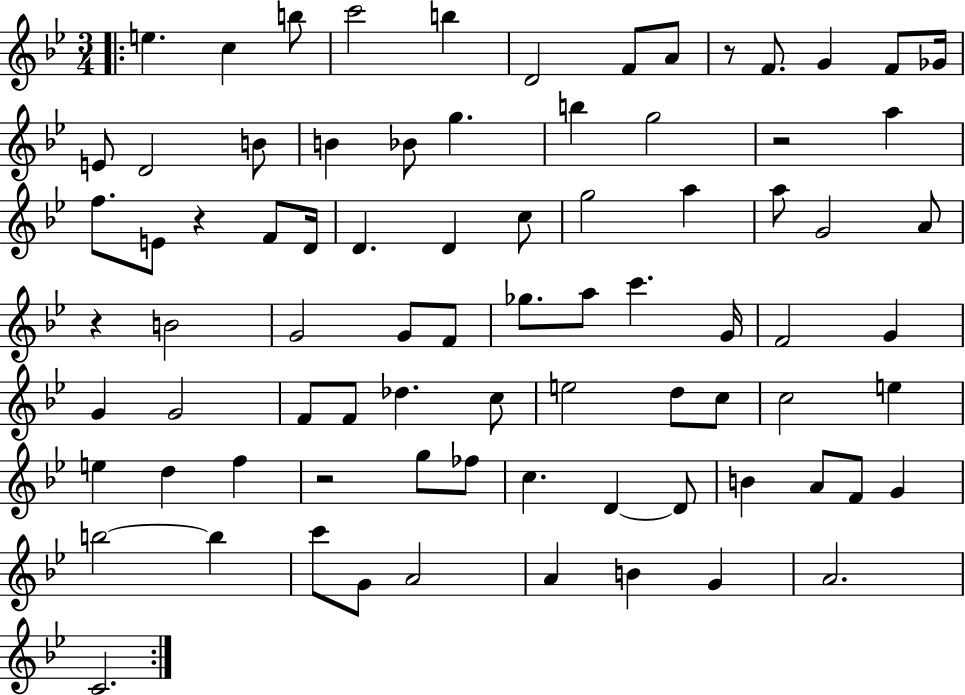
E5/q. C5/q B5/e C6/h B5/q D4/h F4/e A4/e R/e F4/e. G4/q F4/e Gb4/s E4/e D4/h B4/e B4/q Bb4/e G5/q. B5/q G5/h R/h A5/q F5/e. E4/e R/q F4/e D4/s D4/q. D4/q C5/e G5/h A5/q A5/e G4/h A4/e R/q B4/h G4/h G4/e F4/e Gb5/e. A5/e C6/q. G4/s F4/h G4/q G4/q G4/h F4/e F4/e Db5/q. C5/e E5/h D5/e C5/e C5/h E5/q E5/q D5/q F5/q R/h G5/e Fb5/e C5/q. D4/q D4/e B4/q A4/e F4/e G4/q B5/h B5/q C6/e G4/e A4/h A4/q B4/q G4/q A4/h. C4/h.